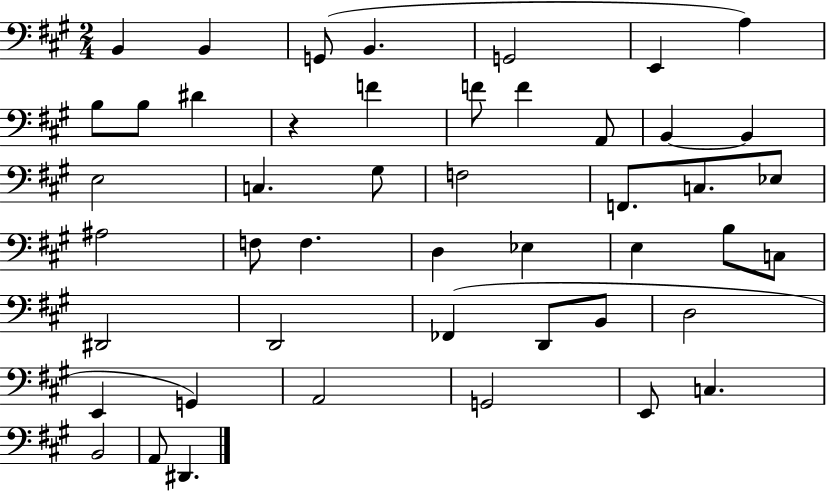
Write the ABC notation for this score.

X:1
T:
M:2/4
L:1/8
K:A clef=bass
B,,2 B,,2 | (=G,, B,,3 | =G,,4 | E,,2 A,2) |
B, B, ^D2 | z2 =F2 | =F =F2 A,, | B,,2- B,,2 |
E,4 | =C,3 G, | =F,4 | =F,,3/2 =C,3/2 _E, |
^A,4 | =F, =F,3 | D,2 _E,2 | E,2 B, =C, |
^D,,4 | D,,4 | (_F,,2 D,, B,, | D,4 |
E,,2 =G,,2) | A,,4 | =G,,4 | E,, =C,3 |
B,,4 | A,, ^D,,3 |]